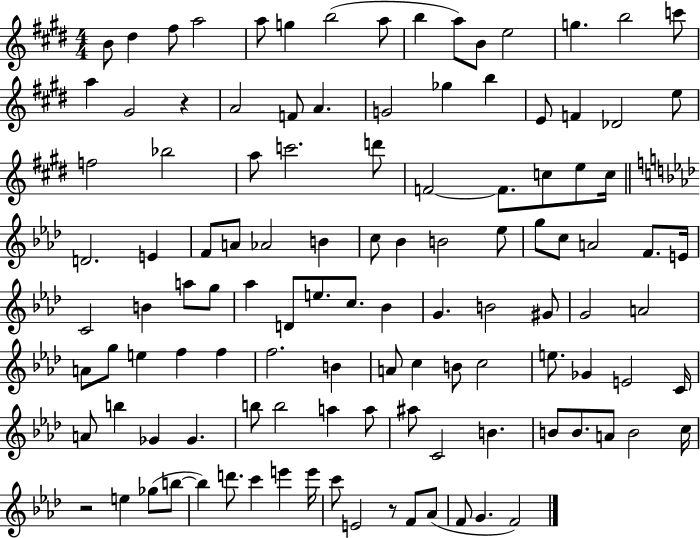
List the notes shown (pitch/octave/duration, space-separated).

B4/e D#5/q F#5/e A5/h A5/e G5/q B5/h A5/e B5/q A5/e B4/e E5/h G5/q. B5/h C6/e A5/q G#4/h R/q A4/h F4/e A4/q. G4/h Gb5/q B5/q E4/e F4/q Db4/h E5/e F5/h Bb5/h A5/e C6/h. D6/e F4/h F4/e. C5/e E5/e C5/s D4/h. E4/q F4/e A4/e Ab4/h B4/q C5/e Bb4/q B4/h Eb5/e G5/e C5/e A4/h F4/e. E4/s C4/h B4/q A5/e G5/e Ab5/q D4/e E5/e. C5/e. Bb4/q G4/q. B4/h G#4/e G4/h A4/h A4/e G5/e E5/q F5/q F5/q F5/h. B4/q A4/e C5/q B4/e C5/h E5/e. Gb4/q E4/h C4/s A4/e B5/q Gb4/q Gb4/q. B5/e B5/h A5/q A5/e A#5/e C4/h B4/q. B4/e B4/e. A4/e B4/h C5/s R/h E5/q Gb5/e B5/e B5/q D6/e. C6/q E6/q E6/s C6/e E4/h R/e F4/e Ab4/e F4/e G4/q. F4/h